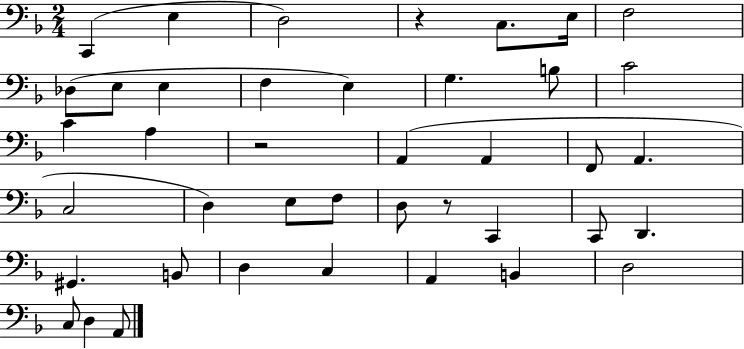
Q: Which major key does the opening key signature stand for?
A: F major